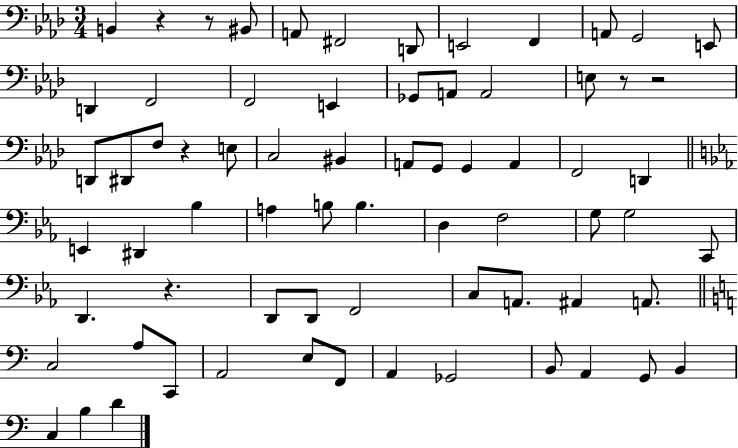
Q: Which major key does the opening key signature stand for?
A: Ab major